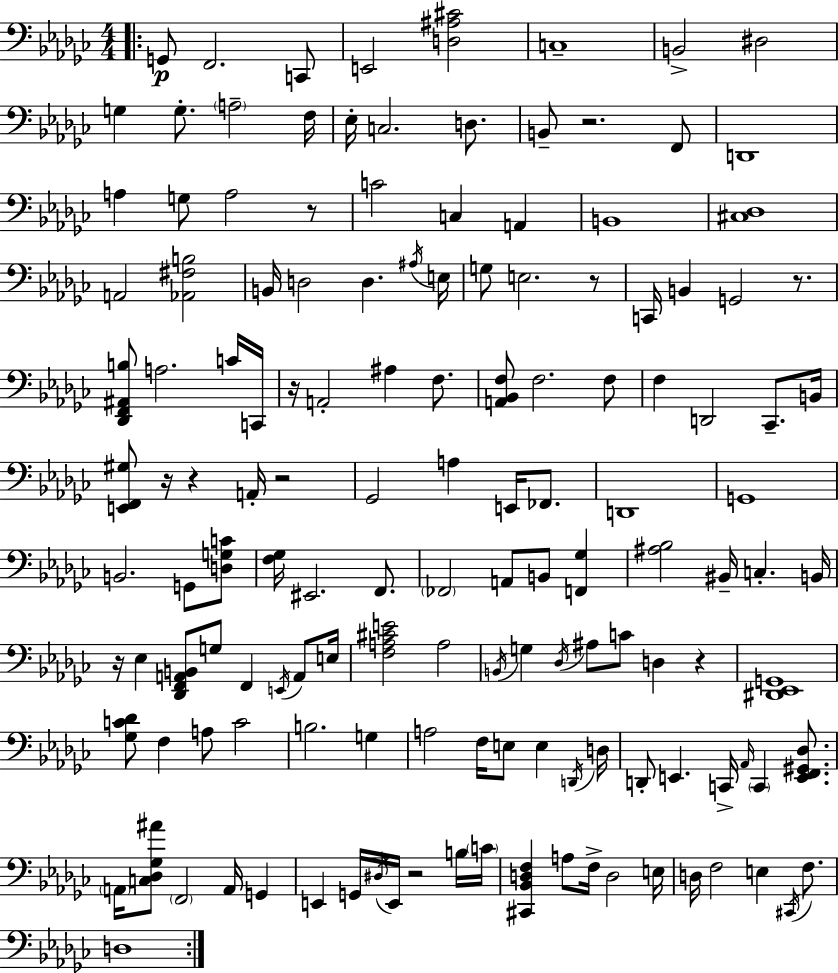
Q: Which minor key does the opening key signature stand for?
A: Eb minor